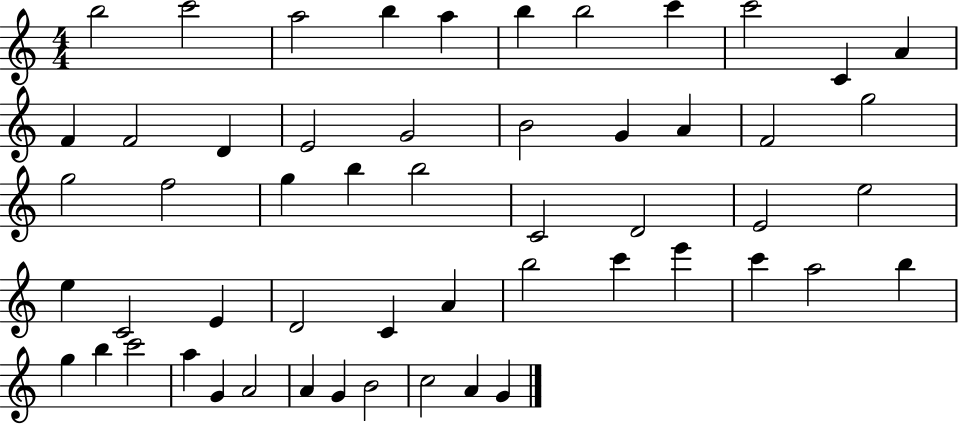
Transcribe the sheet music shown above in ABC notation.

X:1
T:
M:4/4
L:1/8
K:C
b4 c'4 | a4 b2 a2 | b2 b4 c'2 | c'4 C2 A2 |
F2 F4 D2 | E4 G4 | B4 G2 A2 | F4 g4 |
g4 f4 | g2 b2 b4 | C4 D4 | E4 e4 |
e2 C4 E2 | D4 C2 A2 | b4 c'2 e'2 | c'2 a4 b2 |
g2 b2 c'4 | a2 G2 A4 | A2 G2 B4 | c4 A2 G2 |]